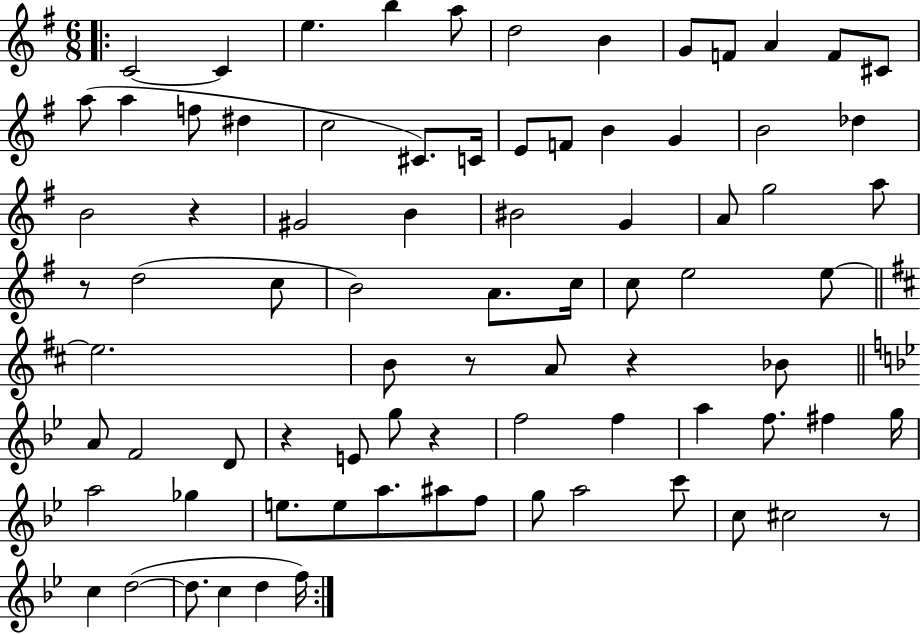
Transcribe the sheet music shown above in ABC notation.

X:1
T:
M:6/8
L:1/8
K:G
|: C4- C2 | e3 b2 a | d4 B2 | G =F A2 =F ^C |
(a a2 =f ^d2 | c4 ^C3/2) =C/2 | E =F B2 G2 | B4 _d2 |
B4 z2 | ^G4 B2 | ^B4 G2 | A g4 a |
z (d4 c | B4) A3/2 c/2 | c e4 e- ||
K:Bm
e6 | B z A z2 _B ||
K:Bb
A F4 D | z2 =E g z2 | f4 f2 | a2 f3/2 ^f2 g/2 |
a4 _g2 | =e3/2 =e a3/2 ^a f | g a4 c' | c ^c4 z |
c2 (d4- | d3/2 c2 d2 f/2) :|